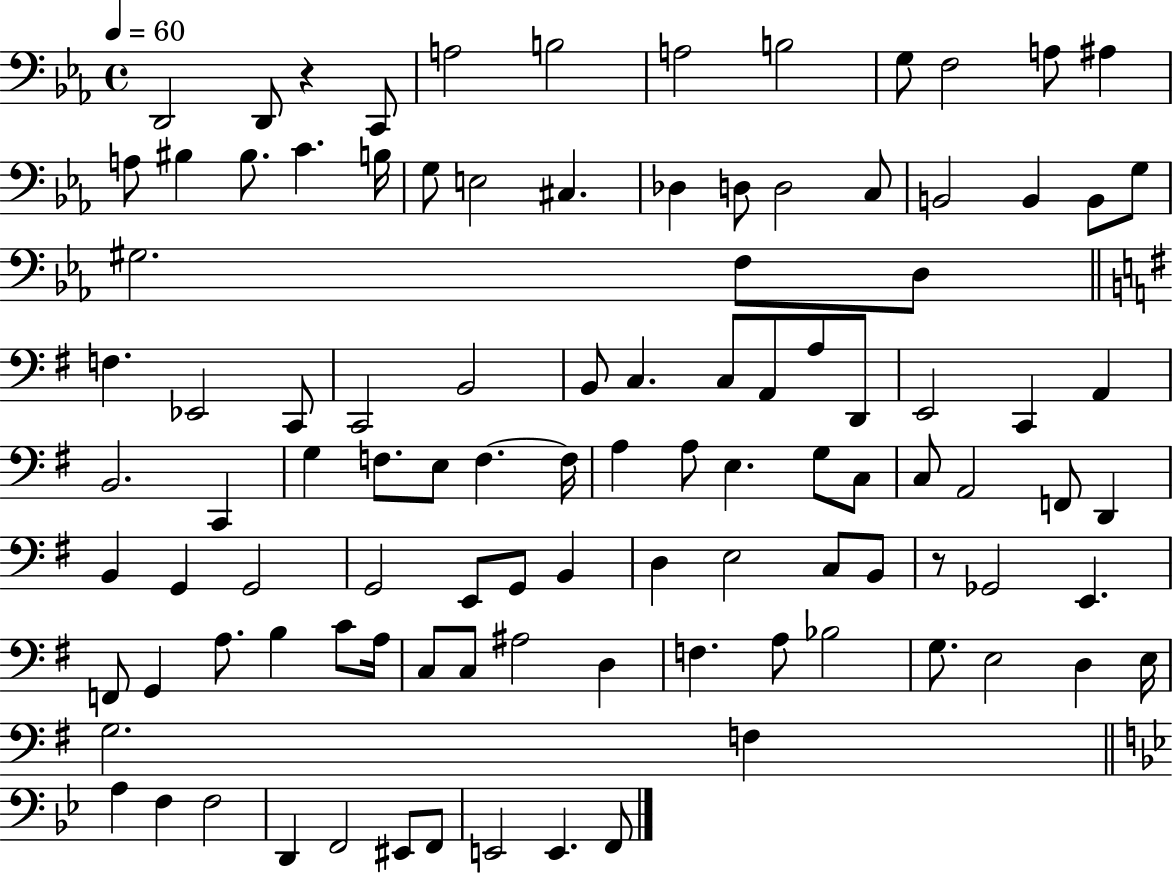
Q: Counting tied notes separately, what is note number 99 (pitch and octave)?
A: F2